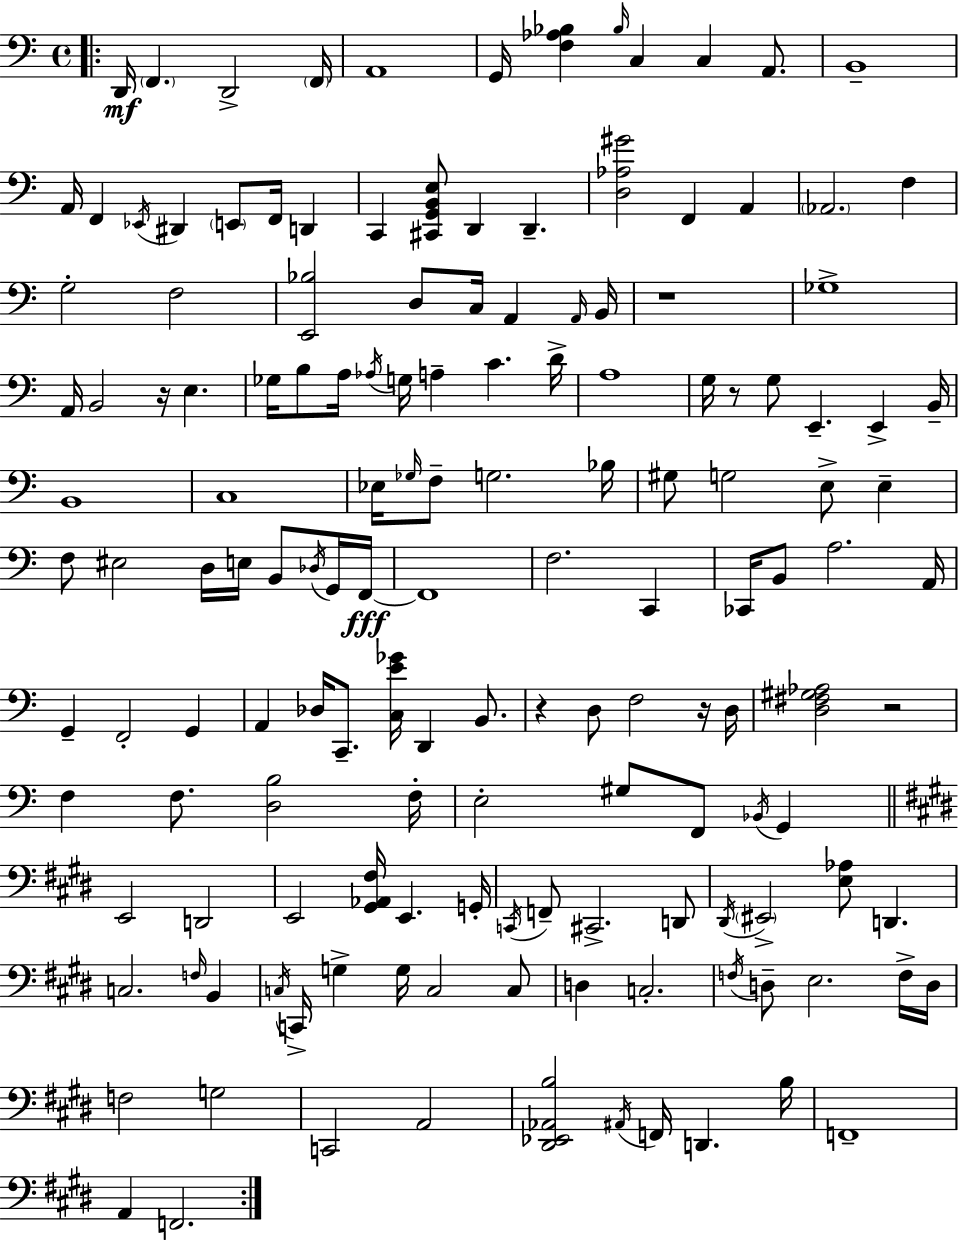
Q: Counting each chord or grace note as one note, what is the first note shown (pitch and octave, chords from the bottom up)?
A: D2